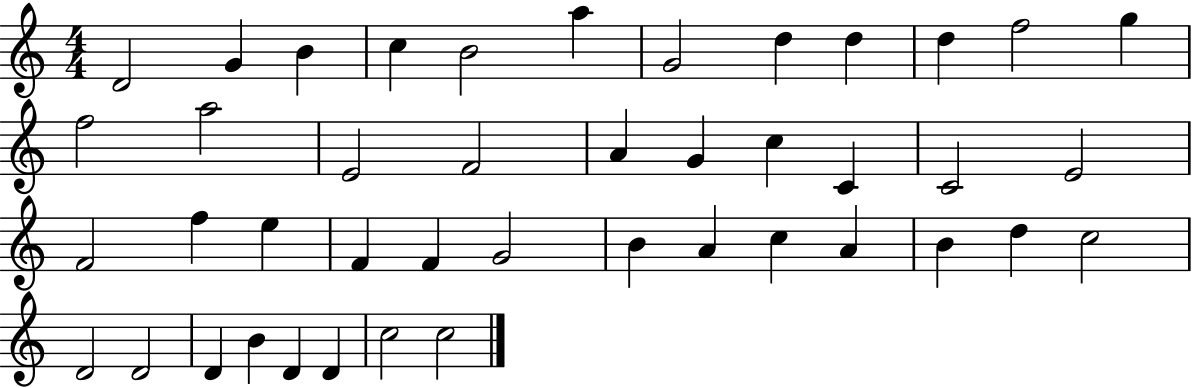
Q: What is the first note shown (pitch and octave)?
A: D4